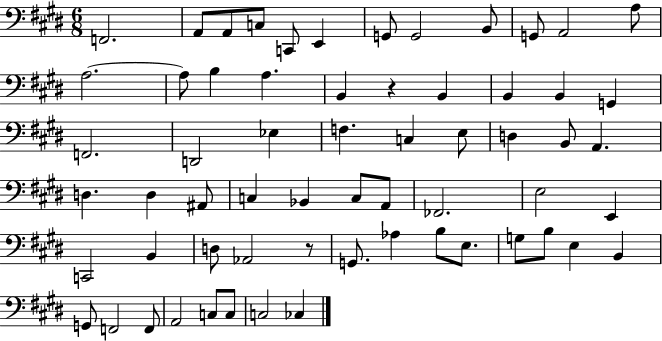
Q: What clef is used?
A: bass